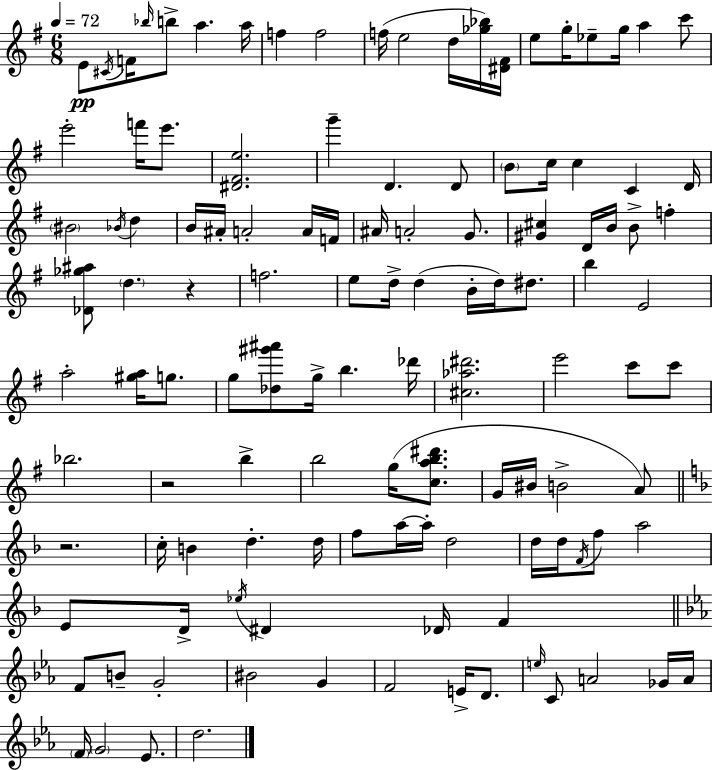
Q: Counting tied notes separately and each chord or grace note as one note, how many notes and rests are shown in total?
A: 119